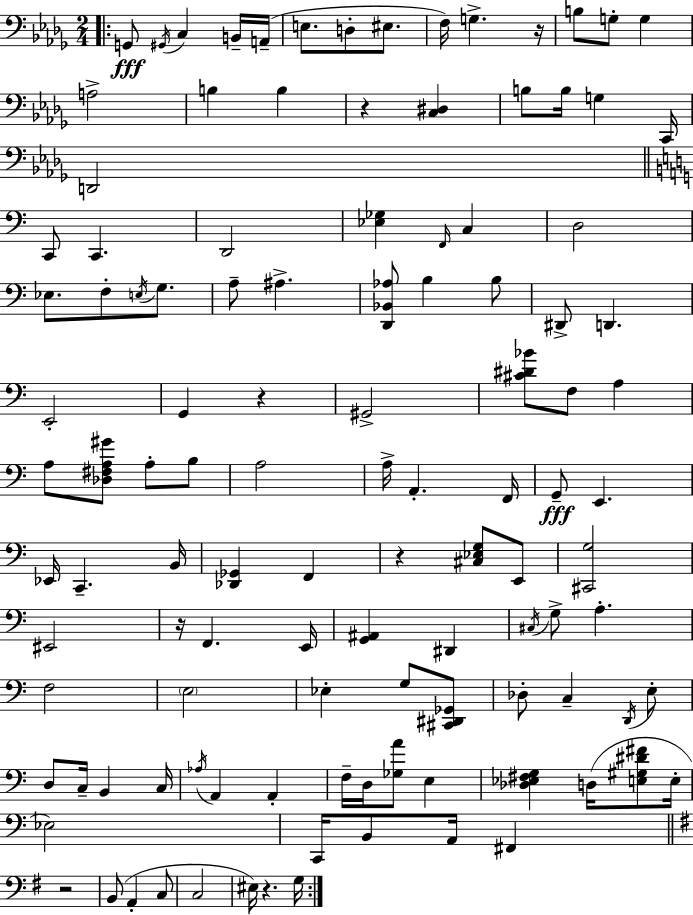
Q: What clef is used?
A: bass